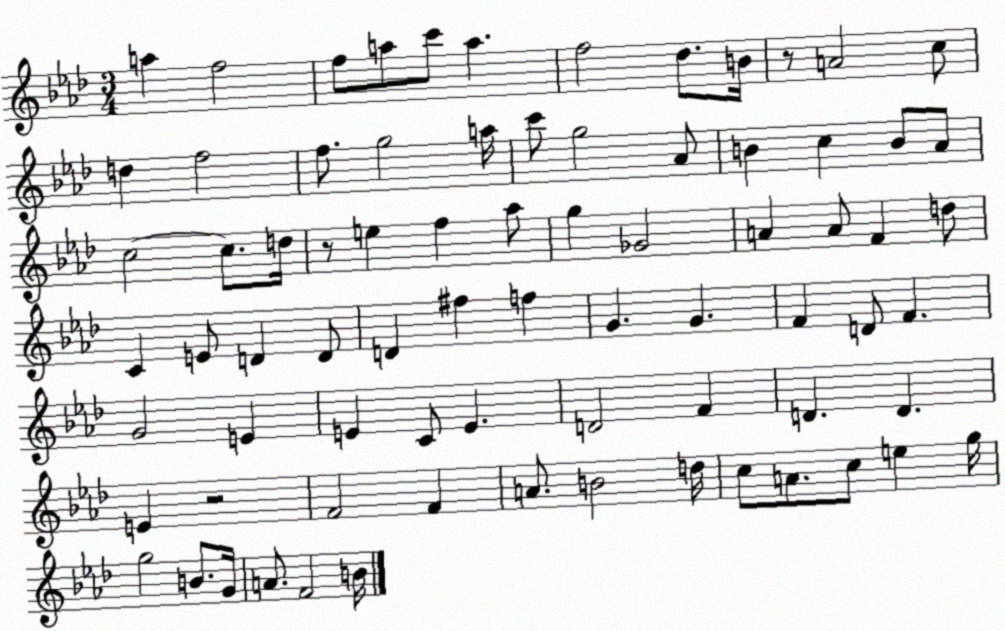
X:1
T:
M:3/4
L:1/8
K:Ab
=a2 f4 | f =a c' =a3 | f4 d3/2 =B/2 | z =A4 c |
=d2 f4 | f3/2 g4 =a/2 | c' g4 A | =B2 c2 =B A |
c4- c3/2 =d/2 | z =e2 f2 a | g2 _G4 | =A2 =A F2 =d |
C2 =E =D2 =D | =D2 ^f2 =f2 | G3 G3 | F2 =D F3 |
G4 =E2 | =E2 C =E3 | =D4 F2 | =D3 =D3 |
=E2 z4 | F4 F2 | =A3/2 =B4 =d/2 | c =A3/2 c =e2 g/2 |
g4 =B3/2 G/2 | =A3/2 F4 =B/2 |]